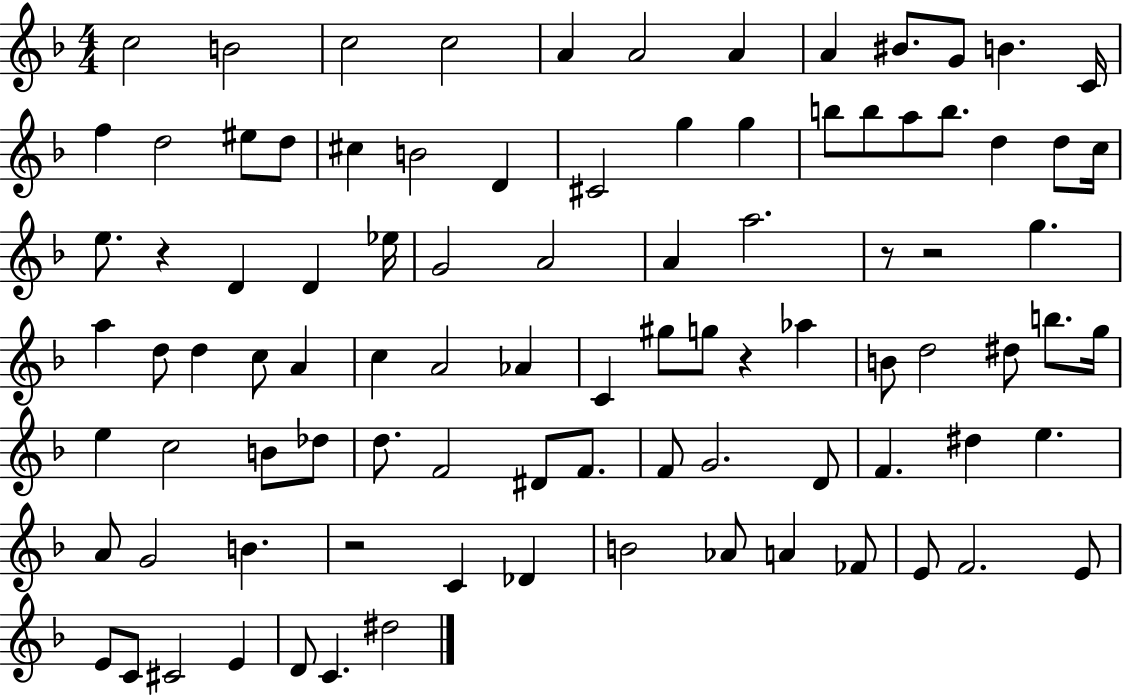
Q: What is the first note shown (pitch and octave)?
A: C5